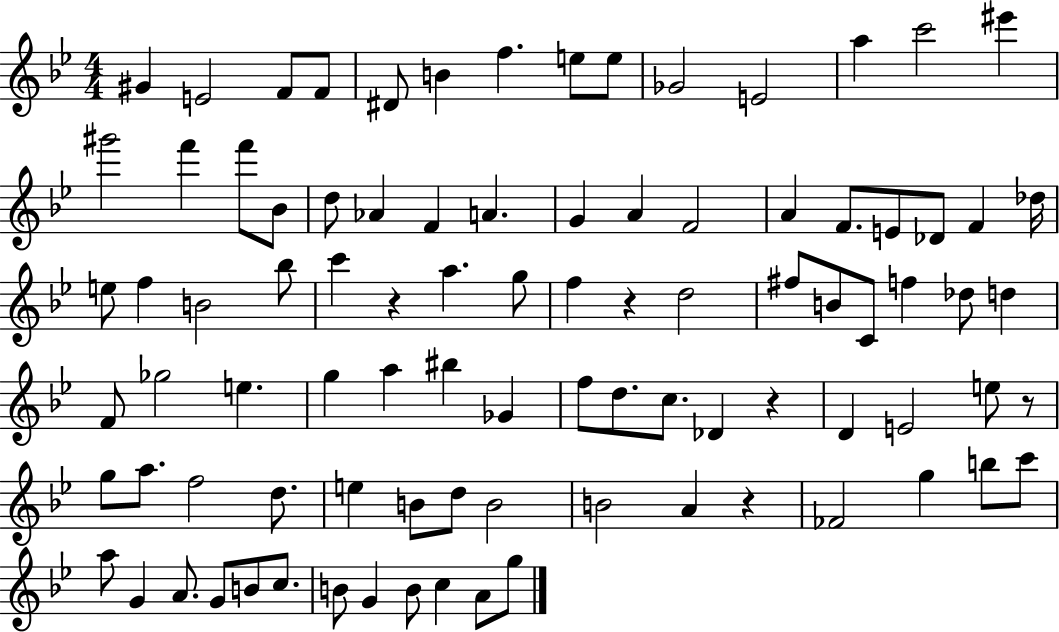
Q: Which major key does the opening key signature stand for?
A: Bb major